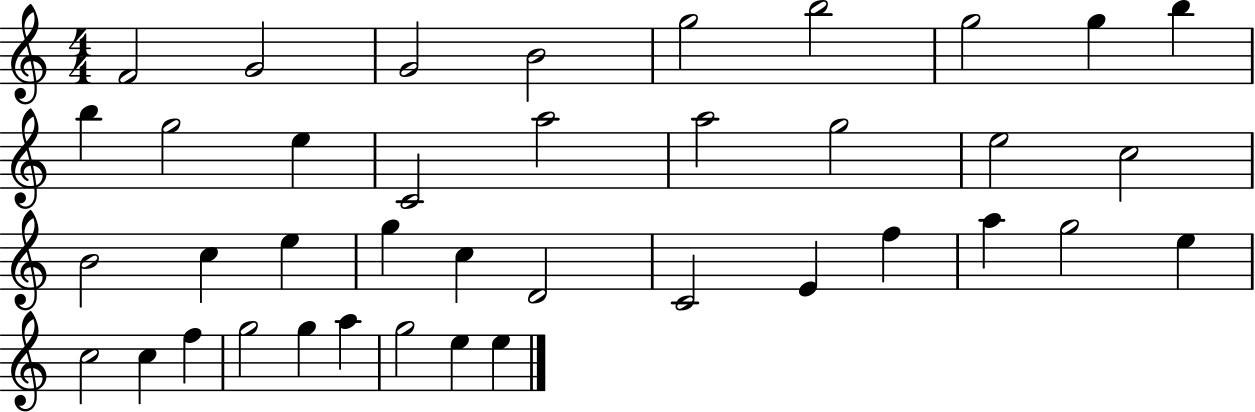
{
  \clef treble
  \numericTimeSignature
  \time 4/4
  \key c \major
  f'2 g'2 | g'2 b'2 | g''2 b''2 | g''2 g''4 b''4 | \break b''4 g''2 e''4 | c'2 a''2 | a''2 g''2 | e''2 c''2 | \break b'2 c''4 e''4 | g''4 c''4 d'2 | c'2 e'4 f''4 | a''4 g''2 e''4 | \break c''2 c''4 f''4 | g''2 g''4 a''4 | g''2 e''4 e''4 | \bar "|."
}